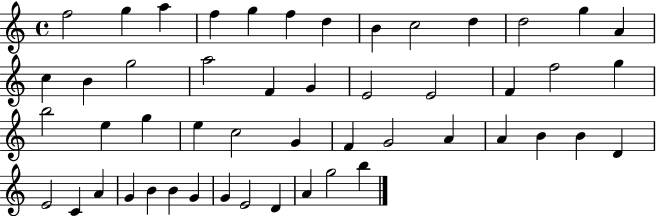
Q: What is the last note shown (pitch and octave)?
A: B5